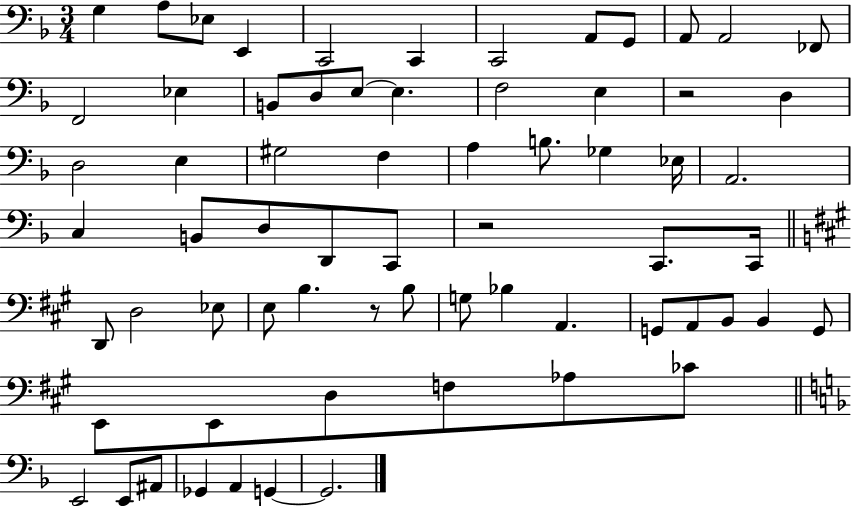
G3/q A3/e Eb3/e E2/q C2/h C2/q C2/h A2/e G2/e A2/e A2/h Fb2/e F2/h Eb3/q B2/e D3/e E3/e E3/q. F3/h E3/q R/h D3/q D3/h E3/q G#3/h F3/q A3/q B3/e. Gb3/q Eb3/s A2/h. C3/q B2/e D3/e D2/e C2/e R/h C2/e. C2/s D2/e D3/h Eb3/e E3/e B3/q. R/e B3/e G3/e Bb3/q A2/q. G2/e A2/e B2/e B2/q G2/e E2/e E2/e D3/e F3/e Ab3/e Cb4/e E2/h E2/e A#2/e Gb2/q A2/q G2/q G2/h.